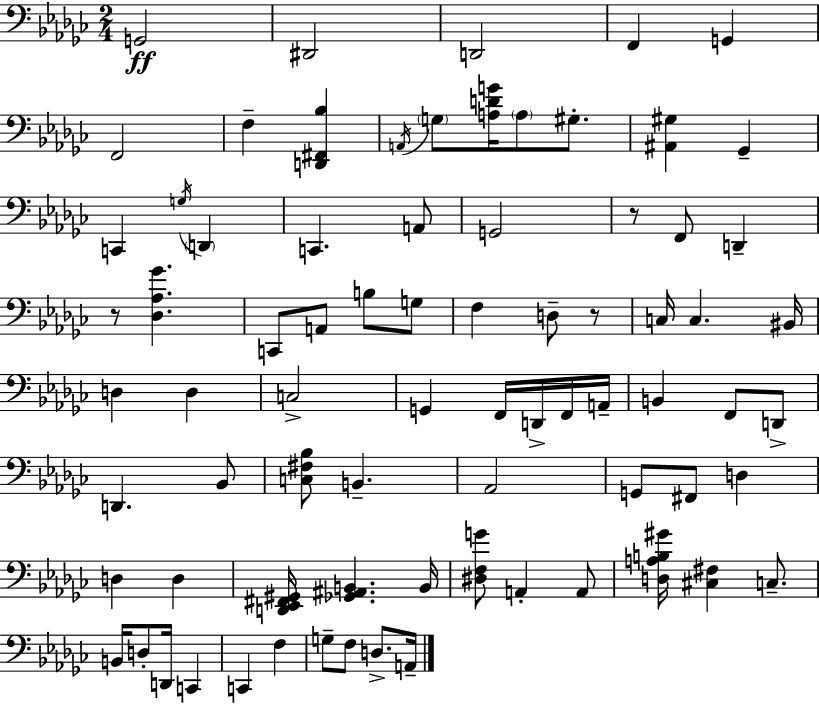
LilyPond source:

{
  \clef bass
  \numericTimeSignature
  \time 2/4
  \key ees \minor
  g,2\ff | dis,2 | d,2 | f,4 g,4 | \break f,2 | f4-- <d, fis, bes>4 | \acciaccatura { a,16 } \parenthesize g8 <a d' g'>16 \parenthesize a8 gis8.-. | <ais, gis>4 ges,4-- | \break c,4 \acciaccatura { g16 } \parenthesize d,4 | c,4. a,8 | g,2 | r8 f,8 d,4-- | \break r8 <des aes ges'>4. | c,8 a,8 b8 g8 | f4 d8-- r8 | c16 c4. bis,16 | \break d4 d4 | c2-> | g,4 f,16 d,16-> f,16 a,16-- | b,4 f,8 d,8-> | \break d,4. bes,8 | <c fis bes>8 b,4.-- | aes,2 | g,8 fis,8 d4 | \break d4 d4 | <d, ees, fis, gis,>16 <ges, ais, b,>4. b,16 | <dis f g'>8 a,4-. a,8 | <d a b gis'>16 <cis fis>4 c8.-- | \break b,16 d8-. d,16 c,4 | c,4 f4 | g8-- f8 d8.-> a,16-- | \bar "|."
}